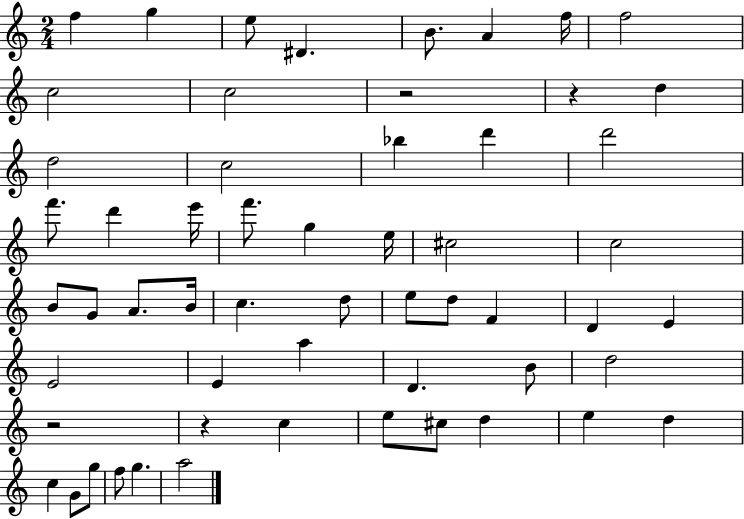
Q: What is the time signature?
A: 2/4